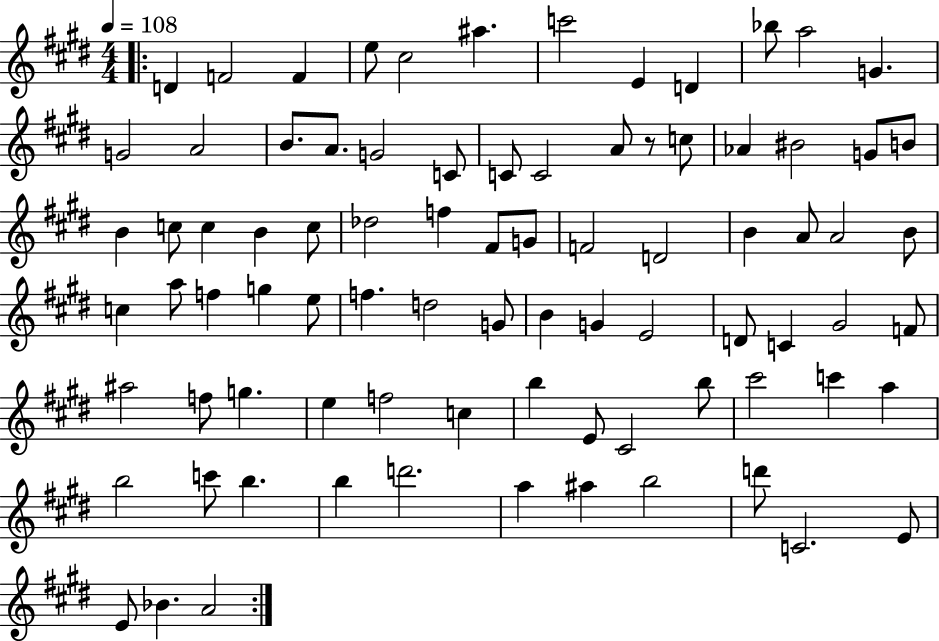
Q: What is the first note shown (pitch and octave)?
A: D4